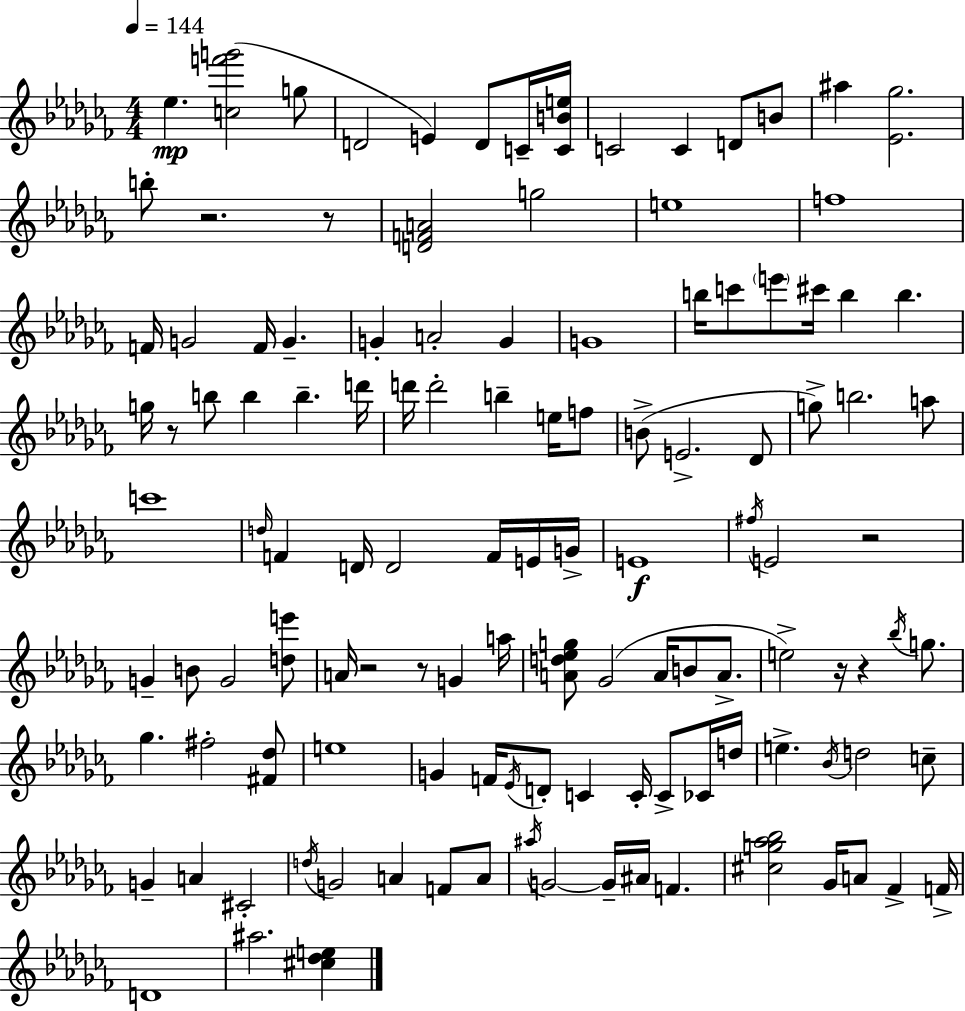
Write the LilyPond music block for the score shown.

{
  \clef treble
  \numericTimeSignature
  \time 4/4
  \key aes \minor
  \tempo 4 = 144
  ees''4.\mp <c'' f''' g'''>2( g''8 | d'2 e'4) d'8 c'16-- <c' b' e''>16 | c'2 c'4 d'8 b'8 | ais''4 <ees' ges''>2. | \break b''8-. r2. r8 | <d' f' a'>2 g''2 | e''1 | f''1 | \break f'16 g'2 f'16 g'4.-- | g'4-. a'2-. g'4 | g'1 | b''16 c'''8 \parenthesize e'''8 cis'''16 b''4 b''4. | \break g''16 r8 b''8 b''4 b''4.-- d'''16 | d'''16 d'''2-. b''4-- e''16 f''8 | b'8->( e'2.-> des'8 | g''8->) b''2. a''8 | \break c'''1 | \grace { d''16 } f'4 d'16 d'2 f'16 e'16 g'16-> | e'1\f | \acciaccatura { fis''16 } e'2 r2 | \break g'4-- b'8 g'2 <d'' e'''>8 | a'16 r2 r8 g'4 a''16 | <a' d'' ees'' g''>8 ges'2( a'16 b'8 a'8.-> | e''2->) r16 r4 \acciaccatura { bes''16 } g''8. | \break ges''4. fis''2-. <fis' des''>8 | e''1 | g'4 f'16 \acciaccatura { ees'16 } d'8-. c'4 c'16-. c'8-> ces'16 d''16 | e''4.-> \acciaccatura { bes'16 } d''2 c''8-- | \break g'4-- a'4 cis'2-. | \acciaccatura { d''16 } g'2 a'4 f'8 a'8 | \acciaccatura { ais''16 } g'2~ g'16-- ais'16 f'4. | <cis'' g'' aes'' bes''>2 ges'16 a'8 fes'4-> f'16-> | \break d'1 | ais''2. <cis'' des'' e''>4 | \bar "|."
}